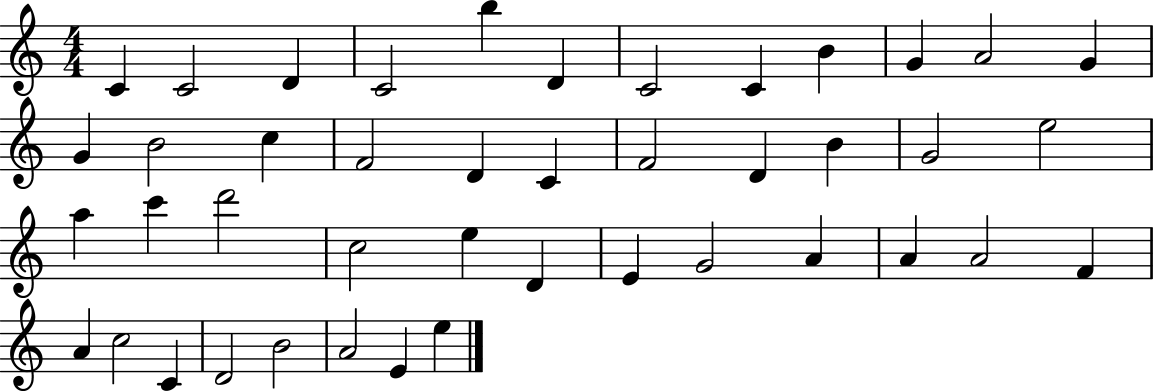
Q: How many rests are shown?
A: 0